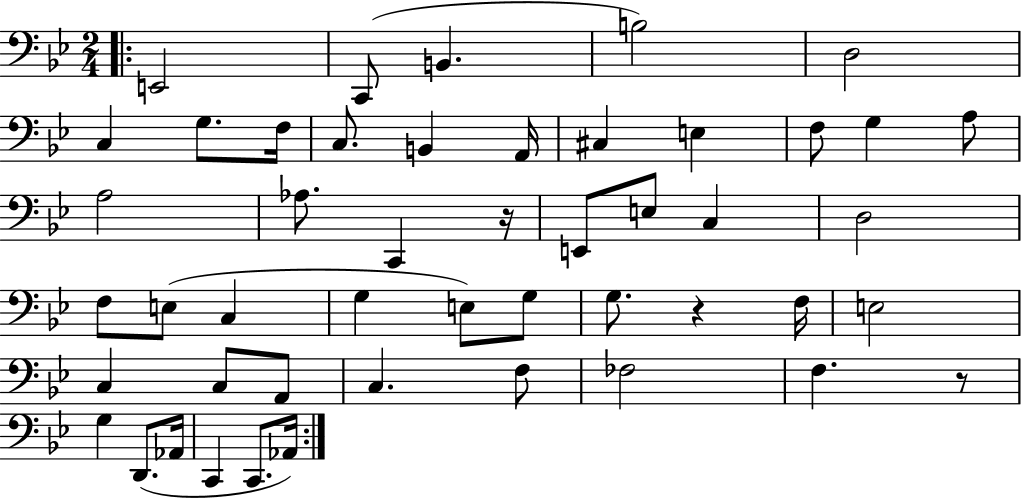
E2/h C2/e B2/q. B3/h D3/h C3/q G3/e. F3/s C3/e. B2/q A2/s C#3/q E3/q F3/e G3/q A3/e A3/h Ab3/e. C2/q R/s E2/e E3/e C3/q D3/h F3/e E3/e C3/q G3/q E3/e G3/e G3/e. R/q F3/s E3/h C3/q C3/e A2/e C3/q. F3/e Fb3/h F3/q. R/e G3/q D2/e. Ab2/s C2/q C2/e. Ab2/s